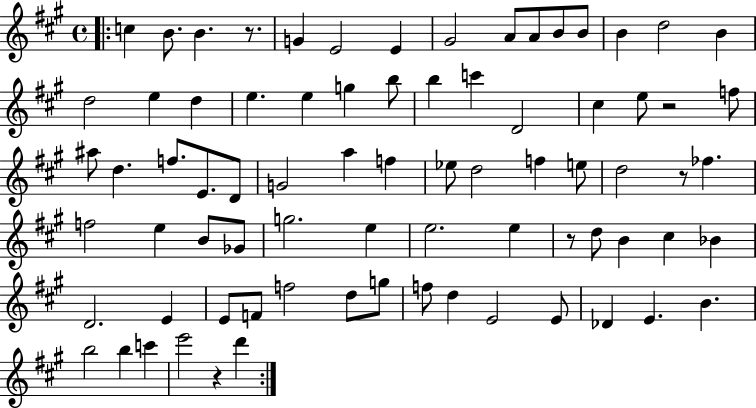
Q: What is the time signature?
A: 4/4